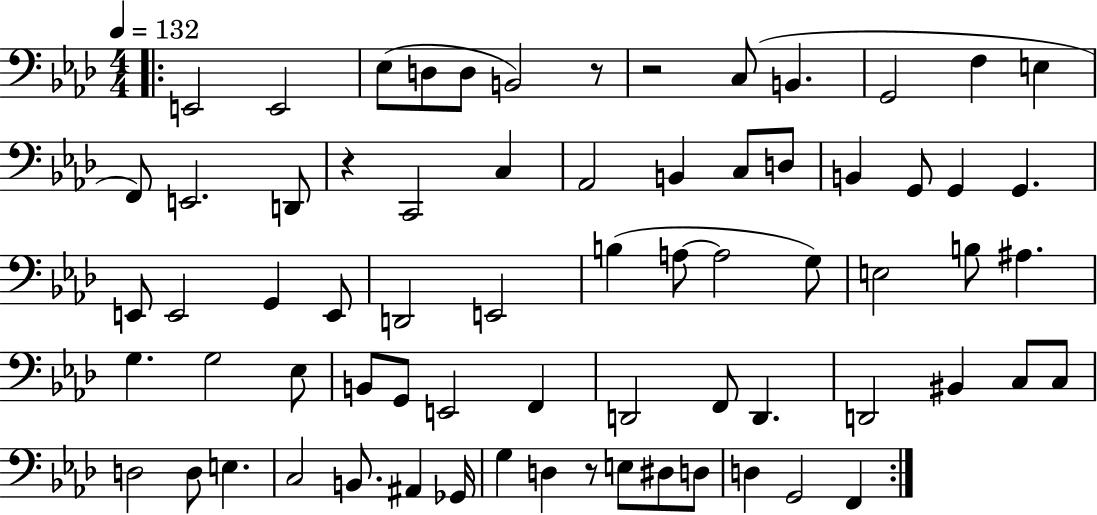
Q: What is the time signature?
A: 4/4